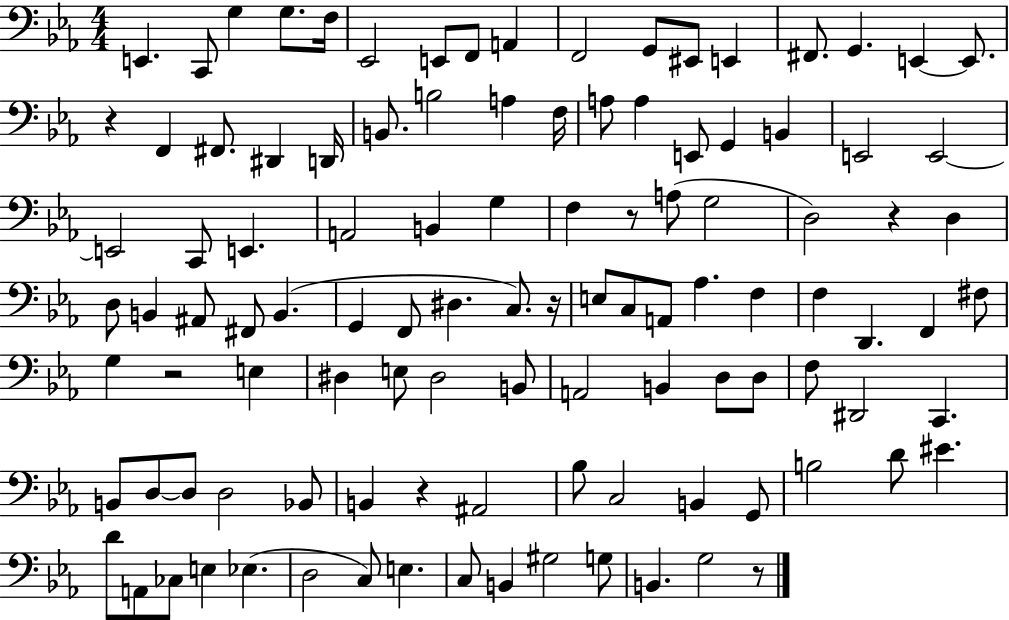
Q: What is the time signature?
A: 4/4